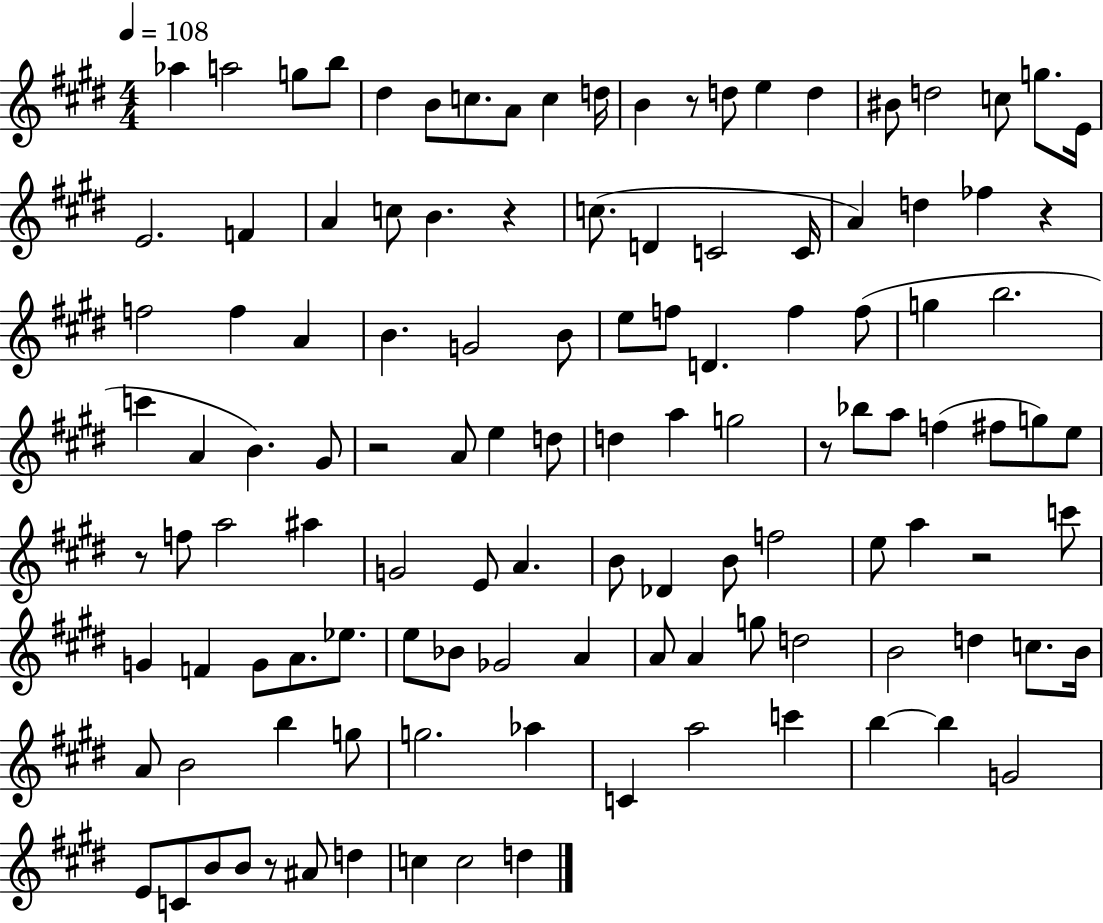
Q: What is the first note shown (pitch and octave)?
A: Ab5